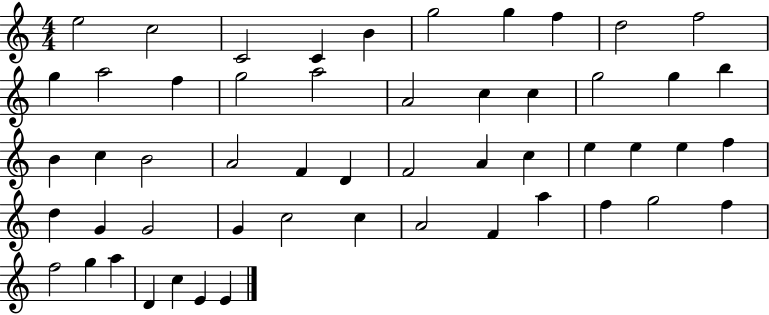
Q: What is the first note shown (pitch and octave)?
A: E5